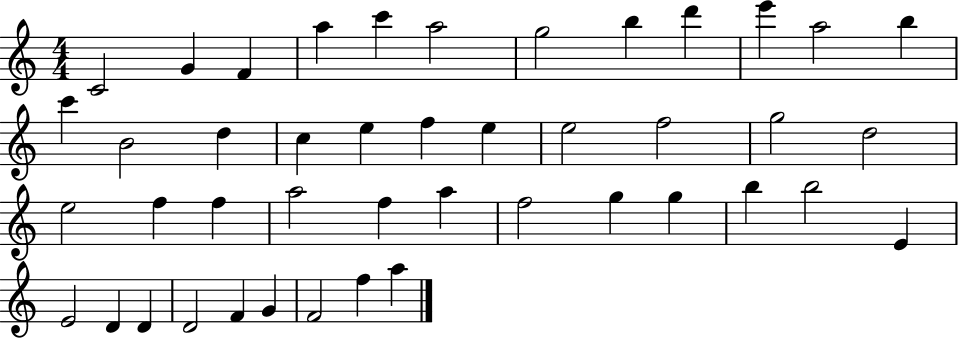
{
  \clef treble
  \numericTimeSignature
  \time 4/4
  \key c \major
  c'2 g'4 f'4 | a''4 c'''4 a''2 | g''2 b''4 d'''4 | e'''4 a''2 b''4 | \break c'''4 b'2 d''4 | c''4 e''4 f''4 e''4 | e''2 f''2 | g''2 d''2 | \break e''2 f''4 f''4 | a''2 f''4 a''4 | f''2 g''4 g''4 | b''4 b''2 e'4 | \break e'2 d'4 d'4 | d'2 f'4 g'4 | f'2 f''4 a''4 | \bar "|."
}